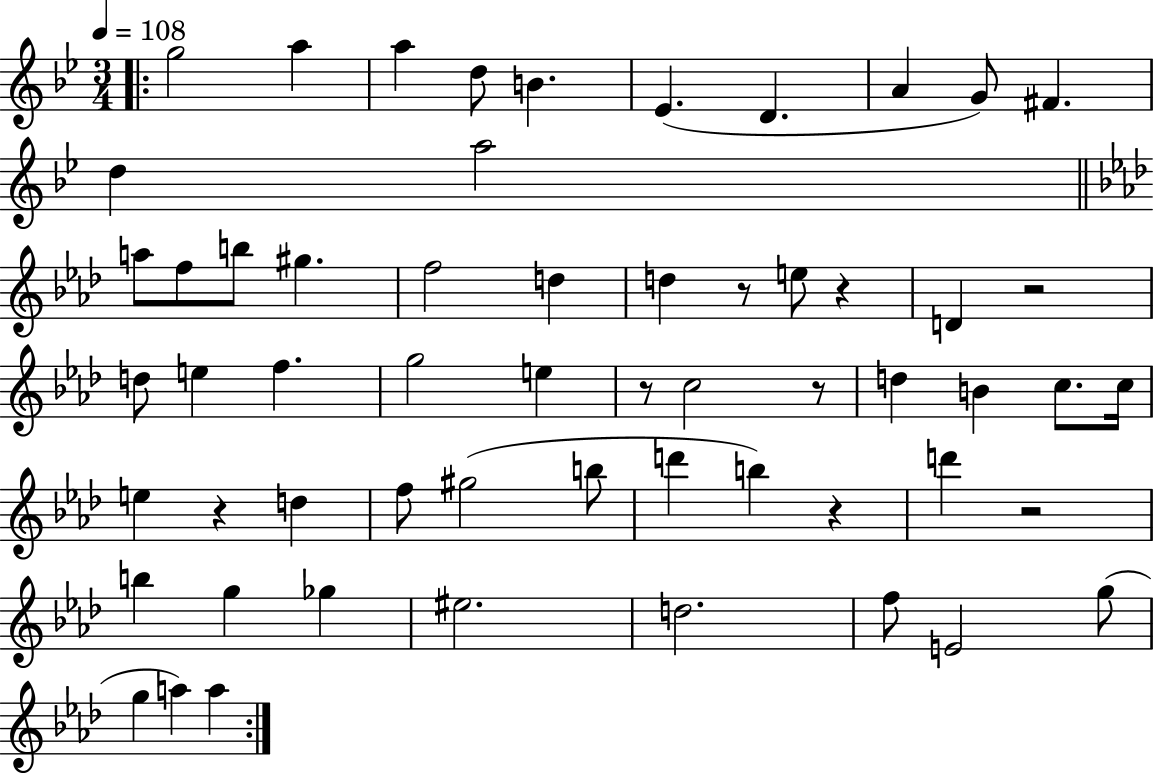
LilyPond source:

{
  \clef treble
  \numericTimeSignature
  \time 3/4
  \key bes \major
  \tempo 4 = 108
  \repeat volta 2 { \bar ".|:" g''2 a''4 | a''4 d''8 b'4. | ees'4.( d'4. | a'4 g'8) fis'4. | \break d''4 a''2 | \bar "||" \break \key f \minor a''8 f''8 b''8 gis''4. | f''2 d''4 | d''4 r8 e''8 r4 | d'4 r2 | \break d''8 e''4 f''4. | g''2 e''4 | r8 c''2 r8 | d''4 b'4 c''8. c''16 | \break e''4 r4 d''4 | f''8 gis''2( b''8 | d'''4 b''4) r4 | d'''4 r2 | \break b''4 g''4 ges''4 | eis''2. | d''2. | f''8 e'2 g''8( | \break g''4 a''4) a''4 | }
}